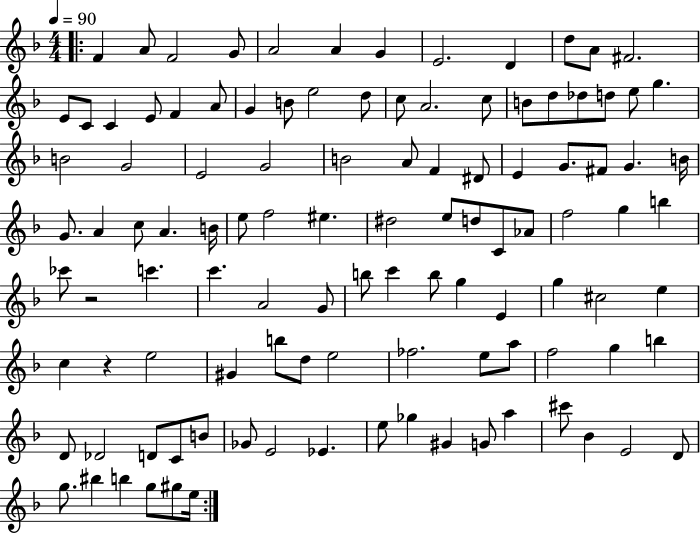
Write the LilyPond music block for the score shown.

{
  \clef treble
  \numericTimeSignature
  \time 4/4
  \key f \major
  \tempo 4 = 90
  \repeat volta 2 { \bar ".|:" f'4 a'8 f'2 g'8 | a'2 a'4 g'4 | e'2. d'4 | d''8 a'8 fis'2. | \break e'8 c'8 c'4 e'8 f'4 a'8 | g'4 b'8 e''2 d''8 | c''8 a'2. c''8 | b'8 d''8 des''8 d''8 e''8 g''4. | \break b'2 g'2 | e'2 g'2 | b'2 a'8 f'4 dis'8 | e'4 g'8. fis'8 g'4. b'16 | \break g'8. a'4 c''8 a'4. b'16 | e''8 f''2 eis''4. | dis''2 e''8 d''8 c'8 aes'8 | f''2 g''4 b''4 | \break ces'''8 r2 c'''4. | c'''4. a'2 g'8 | b''8 c'''4 b''8 g''4 e'4 | g''4 cis''2 e''4 | \break c''4 r4 e''2 | gis'4 b''8 d''8 e''2 | fes''2. e''8 a''8 | f''2 g''4 b''4 | \break d'8 des'2 d'8 c'8 b'8 | ges'8 e'2 ees'4. | e''8 ges''4 gis'4 g'8 a''4 | cis'''8 bes'4 e'2 d'8 | \break g''8. bis''4 b''4 g''8 gis''8 e''16 | }
}